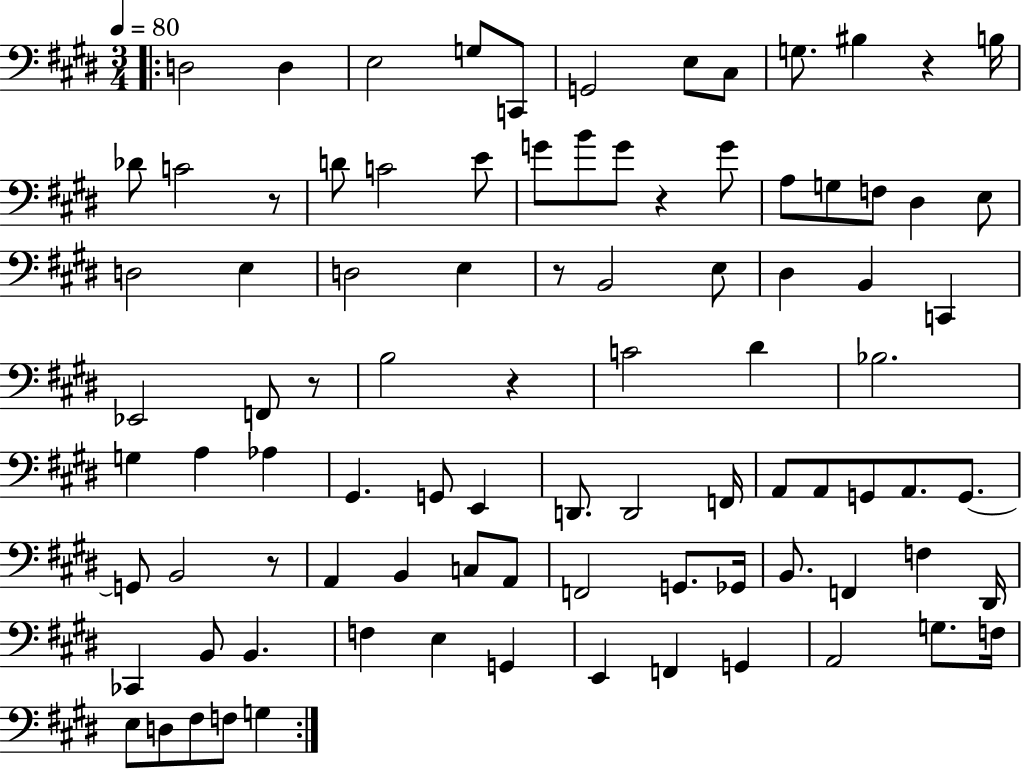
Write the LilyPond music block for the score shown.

{
  \clef bass
  \numericTimeSignature
  \time 3/4
  \key e \major
  \tempo 4 = 80
  \repeat volta 2 { \bar ".|:" d2 d4 | e2 g8 c,8 | g,2 e8 cis8 | g8. bis4 r4 b16 | \break des'8 c'2 r8 | d'8 c'2 e'8 | g'8 b'8 g'8 r4 g'8 | a8 g8 f8 dis4 e8 | \break d2 e4 | d2 e4 | r8 b,2 e8 | dis4 b,4 c,4 | \break ees,2 f,8 r8 | b2 r4 | c'2 dis'4 | bes2. | \break g4 a4 aes4 | gis,4. g,8 e,4 | d,8. d,2 f,16 | a,8 a,8 g,8 a,8. g,8.~ | \break g,8 b,2 r8 | a,4 b,4 c8 a,8 | f,2 g,8. ges,16 | b,8. f,4 f4 dis,16 | \break ces,4 b,8 b,4. | f4 e4 g,4 | e,4 f,4 g,4 | a,2 g8. f16 | \break e8 d8 fis8 f8 g4 | }
}